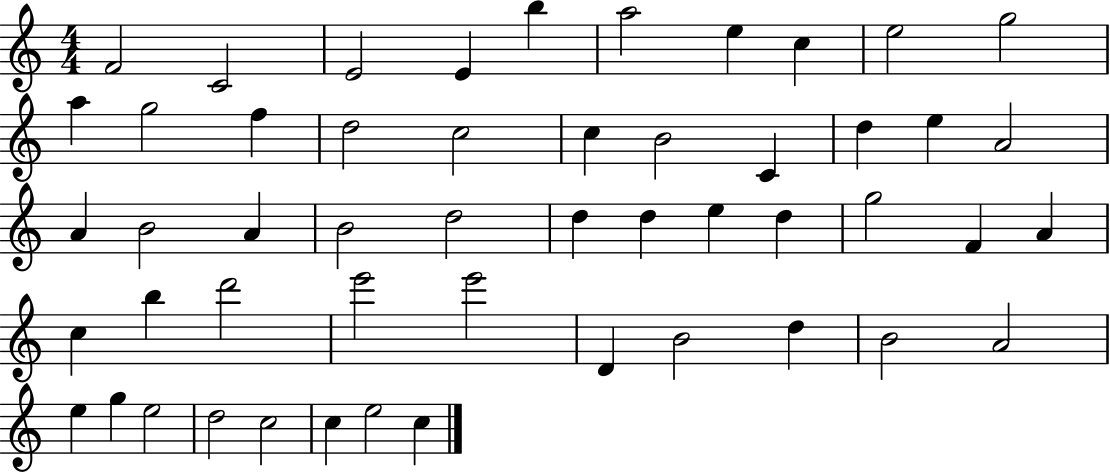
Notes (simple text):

F4/h C4/h E4/h E4/q B5/q A5/h E5/q C5/q E5/h G5/h A5/q G5/h F5/q D5/h C5/h C5/q B4/h C4/q D5/q E5/q A4/h A4/q B4/h A4/q B4/h D5/h D5/q D5/q E5/q D5/q G5/h F4/q A4/q C5/q B5/q D6/h E6/h E6/h D4/q B4/h D5/q B4/h A4/h E5/q G5/q E5/h D5/h C5/h C5/q E5/h C5/q